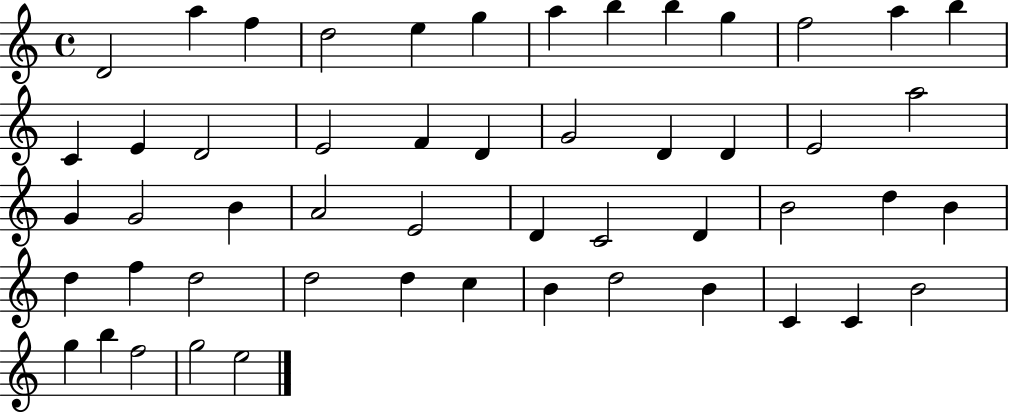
D4/h A5/q F5/q D5/h E5/q G5/q A5/q B5/q B5/q G5/q F5/h A5/q B5/q C4/q E4/q D4/h E4/h F4/q D4/q G4/h D4/q D4/q E4/h A5/h G4/q G4/h B4/q A4/h E4/h D4/q C4/h D4/q B4/h D5/q B4/q D5/q F5/q D5/h D5/h D5/q C5/q B4/q D5/h B4/q C4/q C4/q B4/h G5/q B5/q F5/h G5/h E5/h